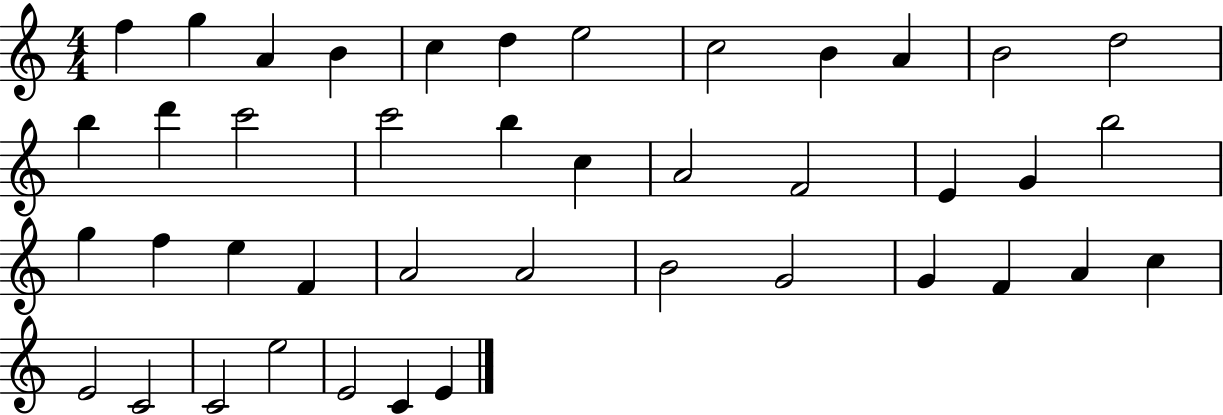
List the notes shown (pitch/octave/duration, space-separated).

F5/q G5/q A4/q B4/q C5/q D5/q E5/h C5/h B4/q A4/q B4/h D5/h B5/q D6/q C6/h C6/h B5/q C5/q A4/h F4/h E4/q G4/q B5/h G5/q F5/q E5/q F4/q A4/h A4/h B4/h G4/h G4/q F4/q A4/q C5/q E4/h C4/h C4/h E5/h E4/h C4/q E4/q